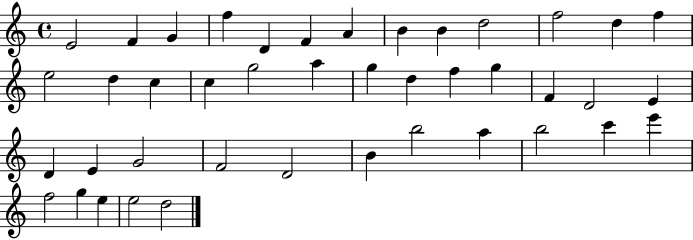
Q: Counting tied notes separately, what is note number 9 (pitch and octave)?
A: B4